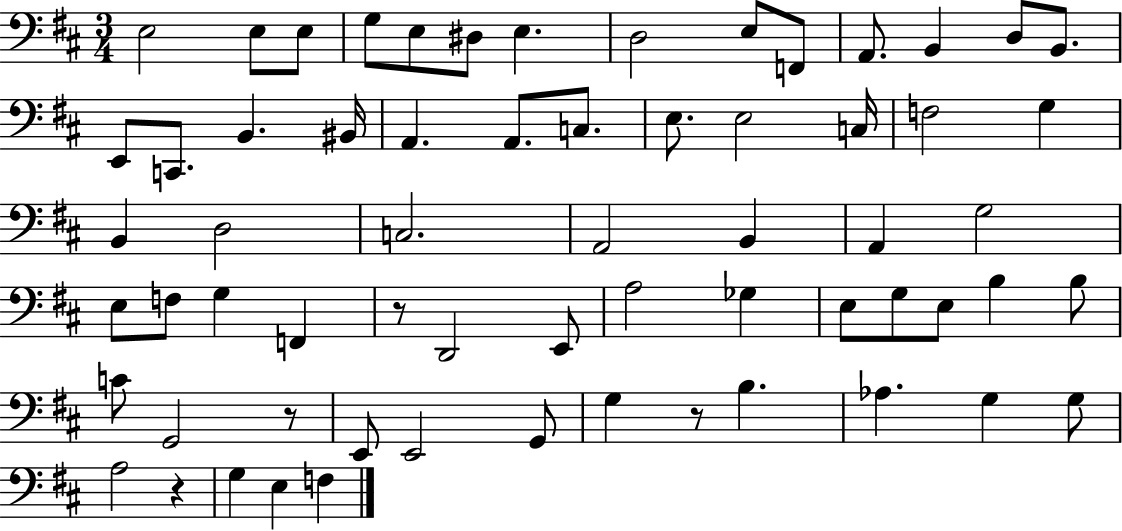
X:1
T:
M:3/4
L:1/8
K:D clef=bass
E,4 E, E, | G, E, ^D, E,3 | D,4 E, =F,, | A,,3/2 B,,2 D, B,,3/2 |
E,, =C,,3/2 B,,3 ^B,,/2 | A,,3 A,,3/2 =C,3/2 | E,3/2 E,4 =C,/2 | =F,4 G,2 |
B,,2 D,4 | =C,6 | A,,4 B,,2 | A,,2 G,4 |
E, =F, G,2 =F,,2 | z D,,4 E,, | A,4 _G,2 | E, G, E, B,2 B, |
=C G,,4 z | E,, E,,4 G,, | G,2 z B,3 | _A,3 G,2 G, |
A,4 z2 | G,2 E,2 =F,2 |]